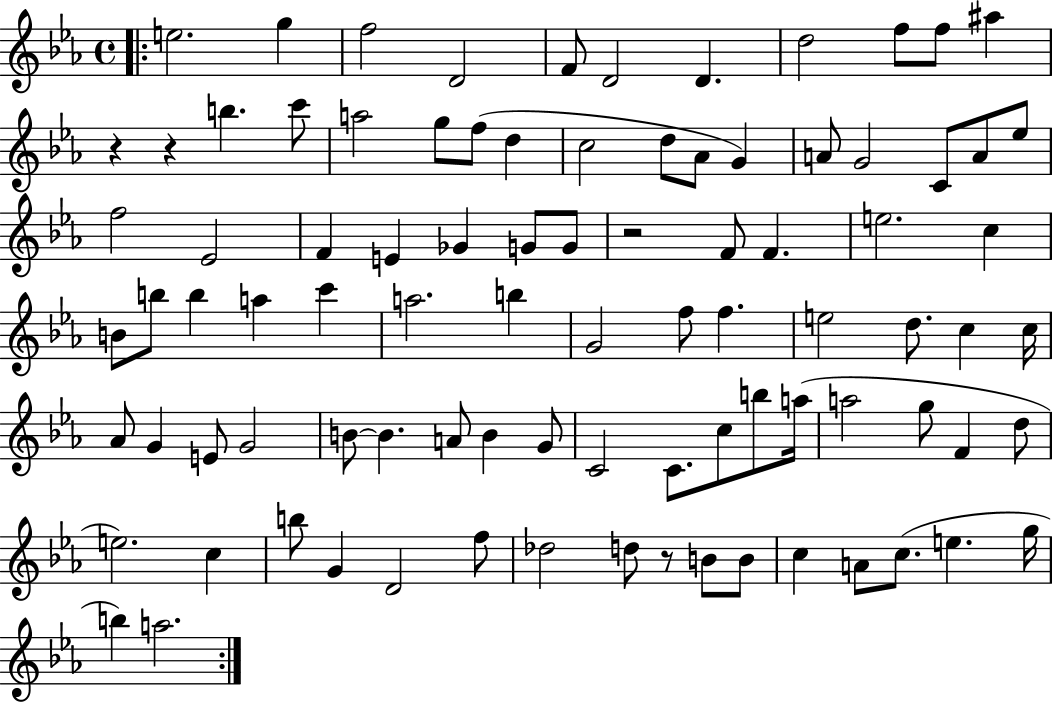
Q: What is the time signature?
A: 4/4